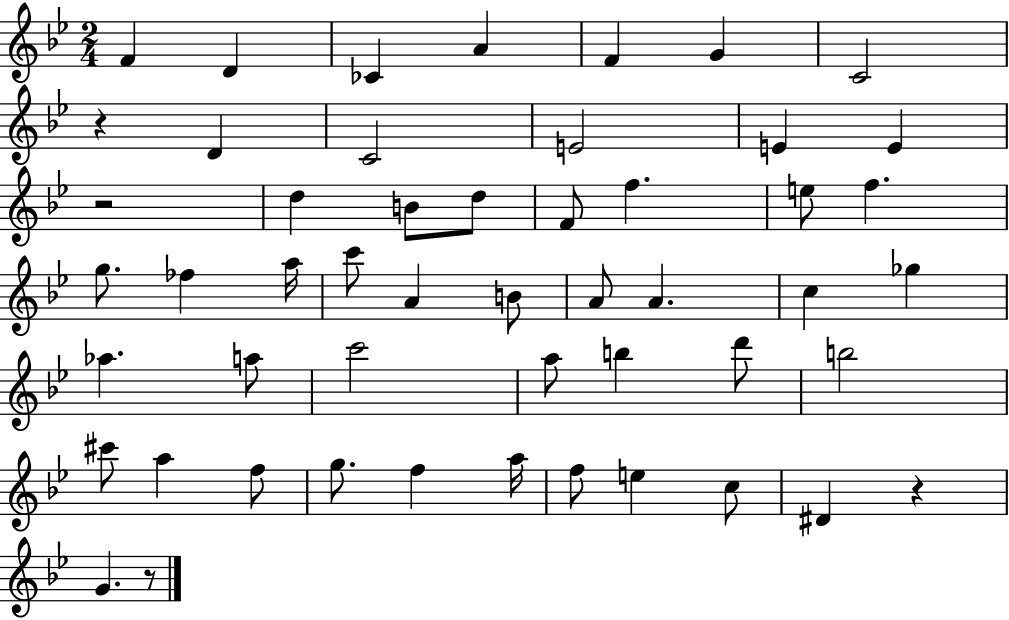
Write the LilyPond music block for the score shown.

{
  \clef treble
  \numericTimeSignature
  \time 2/4
  \key bes \major
  f'4 d'4 | ces'4 a'4 | f'4 g'4 | c'2 | \break r4 d'4 | c'2 | e'2 | e'4 e'4 | \break r2 | d''4 b'8 d''8 | f'8 f''4. | e''8 f''4. | \break g''8. fes''4 a''16 | c'''8 a'4 b'8 | a'8 a'4. | c''4 ges''4 | \break aes''4. a''8 | c'''2 | a''8 b''4 d'''8 | b''2 | \break cis'''8 a''4 f''8 | g''8. f''4 a''16 | f''8 e''4 c''8 | dis'4 r4 | \break g'4. r8 | \bar "|."
}